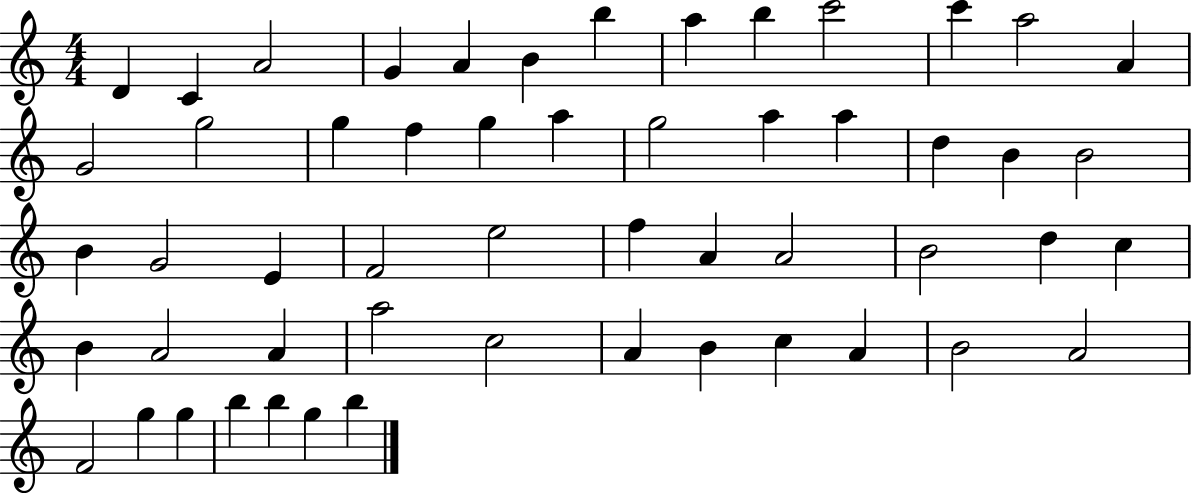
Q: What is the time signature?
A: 4/4